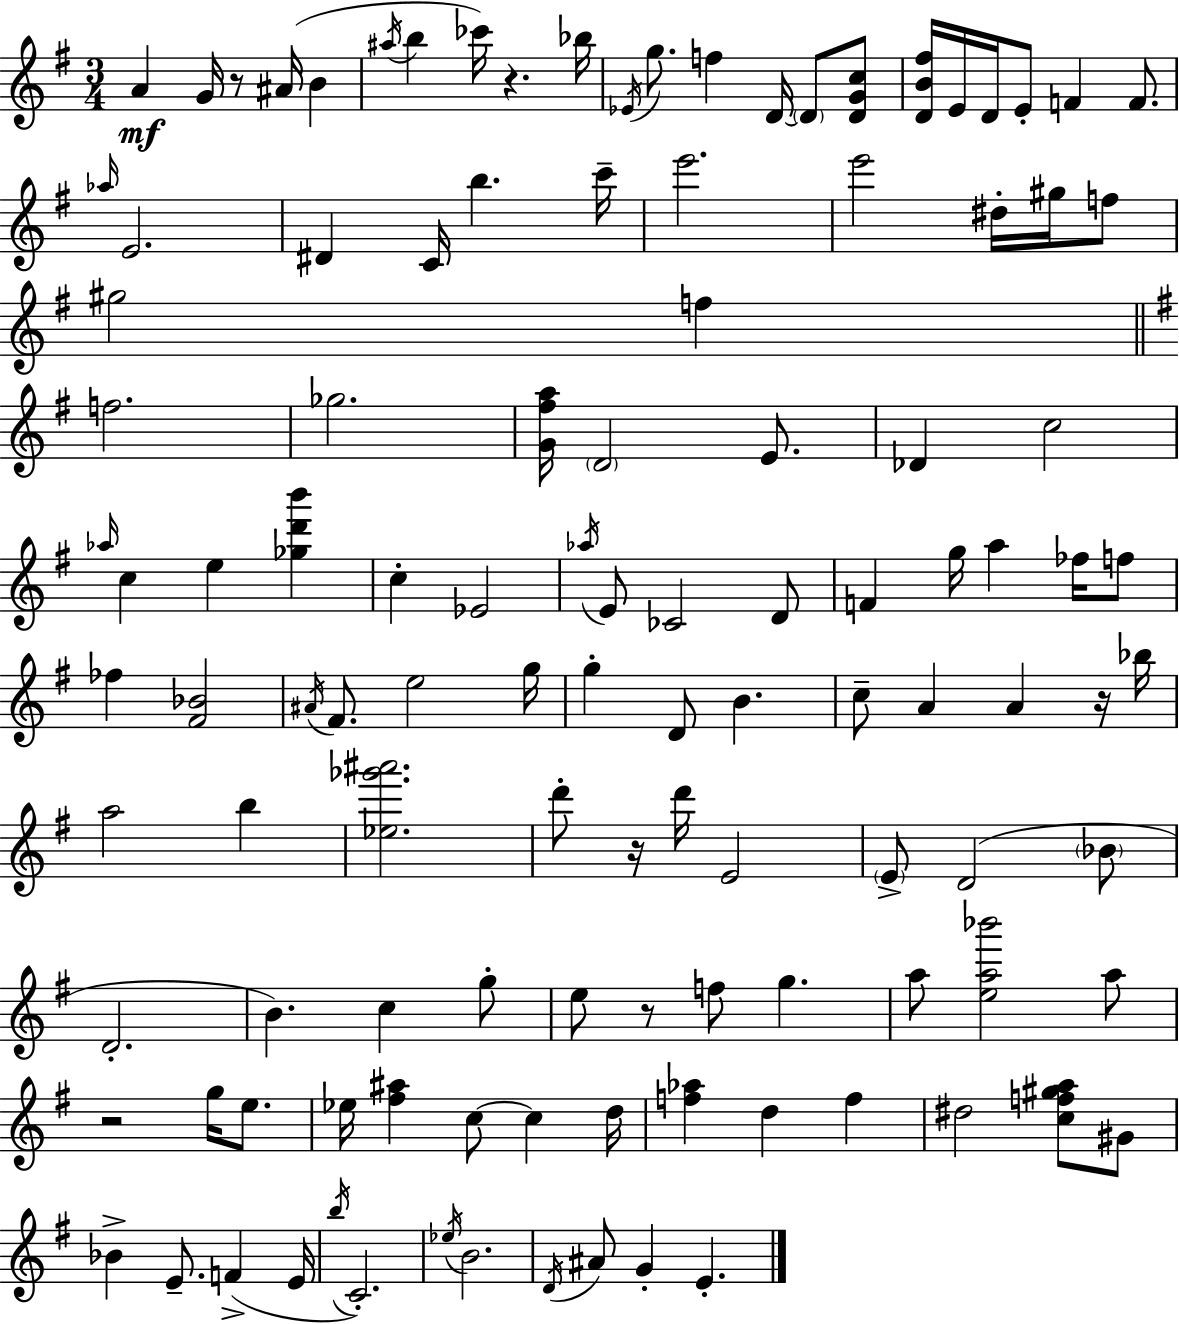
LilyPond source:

{
  \clef treble
  \numericTimeSignature
  \time 3/4
  \key g \major
  a'4\mf g'16 r8 ais'16( b'4 | \acciaccatura { ais''16 } b''4 ces'''16) r4. bes''16 | \acciaccatura { ees'16 } g''8. f''4 d'16~ \parenthesize d'8 <d' g' c''>8 | <d' b' fis''>16 e'16 d'16 e'8-. f'4 f'8. | \break \grace { aes''16 } e'2. | dis'4 c'16 b''4. c'''16-- | e'''2. | e'''2 dis''16-. gis''16 f''8 | \break gis''2 f''4 | \bar "||" \break \key g \major f''2. | ges''2. | <g' fis'' a''>16 \parenthesize d'2 e'8. | des'4 c''2 | \break \grace { aes''16 } c''4 e''4 <ges'' d''' b'''>4 | c''4-. ees'2 | \acciaccatura { aes''16 } e'8 ces'2 d'8 | f'4 g''16 a''4 fes''16 f''8 | \break fes''4 <fis' bes'>2 | \acciaccatura { ais'16 } fis'8. e''2 g''16 | g''4-. d'8 b'4. | c''8-- a'4 a'4 r16 bes''16 | \break a''2 b''4 | <ees'' ges''' ais'''>2. | d'''8-. r16 d'''16 e'2 | \parenthesize e'8-> d'2( \parenthesize bes'8 | \break d'2.-. | b'4.) c''4 g''8-. | e''8 r8 f''8 g''4. | a''8 <e'' a'' bes'''>2 a''8 | \break r2 g''16 e''8. | ees''16 <fis'' ais''>4 c''8~ c''4 d''16 | <f'' aes''>4 d''4 f''4 | dis''2 <c'' f'' gis'' a''>8 gis'8 | \break bes'4-> e'8.-- f'4->( e'16 | \acciaccatura { b''16 }) c'2.-. | \acciaccatura { ees''16 } b'2. | \acciaccatura { d'16 } ais'8 g'4-. e'4.-. | \break \bar "|."
}